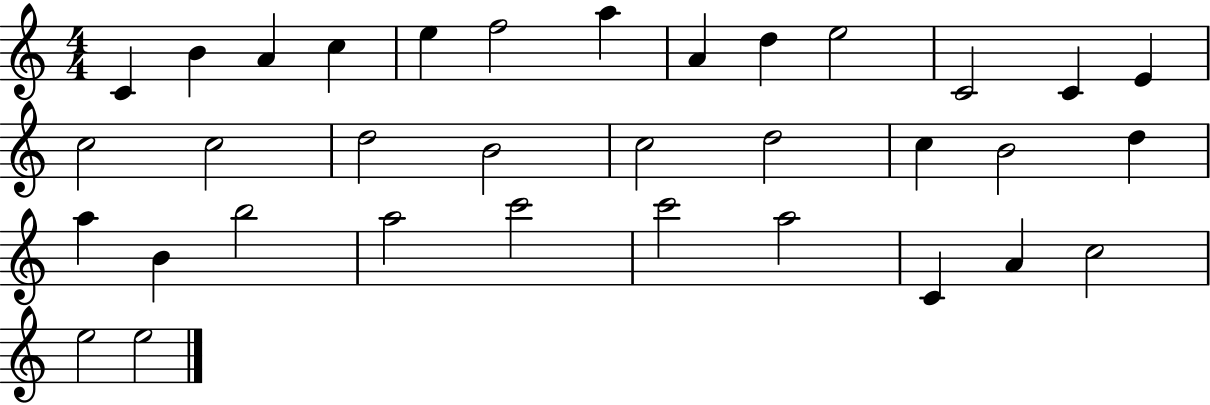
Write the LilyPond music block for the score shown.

{
  \clef treble
  \numericTimeSignature
  \time 4/4
  \key c \major
  c'4 b'4 a'4 c''4 | e''4 f''2 a''4 | a'4 d''4 e''2 | c'2 c'4 e'4 | \break c''2 c''2 | d''2 b'2 | c''2 d''2 | c''4 b'2 d''4 | \break a''4 b'4 b''2 | a''2 c'''2 | c'''2 a''2 | c'4 a'4 c''2 | \break e''2 e''2 | \bar "|."
}